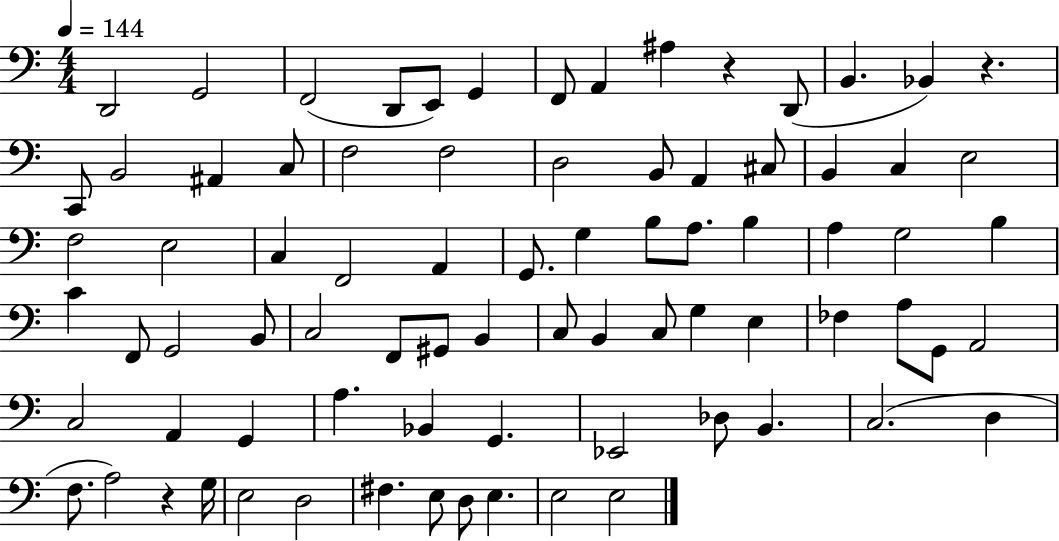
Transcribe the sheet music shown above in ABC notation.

X:1
T:
M:4/4
L:1/8
Q:1/4=144
K:C clef=bass
D,,4 G,,4 | (F,,4 D,, E,,) G,,2 | F,, A,,2 ^A,2 z2 (D,, | B,,3 _B,,2) z3 |
C,, B,,4 ^A,,2 C, | F,4 F,4 | D,4 B,, A,,2 ^C, | B,,2 C,2 E,4 |
F,4 E,4 | C,2 F,,4 A,,2 | G,,3/2 G,2 B, A,3/2 B,2 | A,2 G,4 B,2 |
C2 F,, G,,4 B,, | C,4 F,, ^G,, B,,2 | C, B,,2 C, G,2 E,2 | _F,2 A, G,, A,,4 |
C,4 A,,2 G,,2 | A,3 _B,,2 G,,3 | _E,,4 _D, B,,3 | (C,6 D,2 |
F,3/2 A,4) z2 G,/2 | E,4 D,4 | ^F,3 E, D, E,3 | E,4 E,4 |]